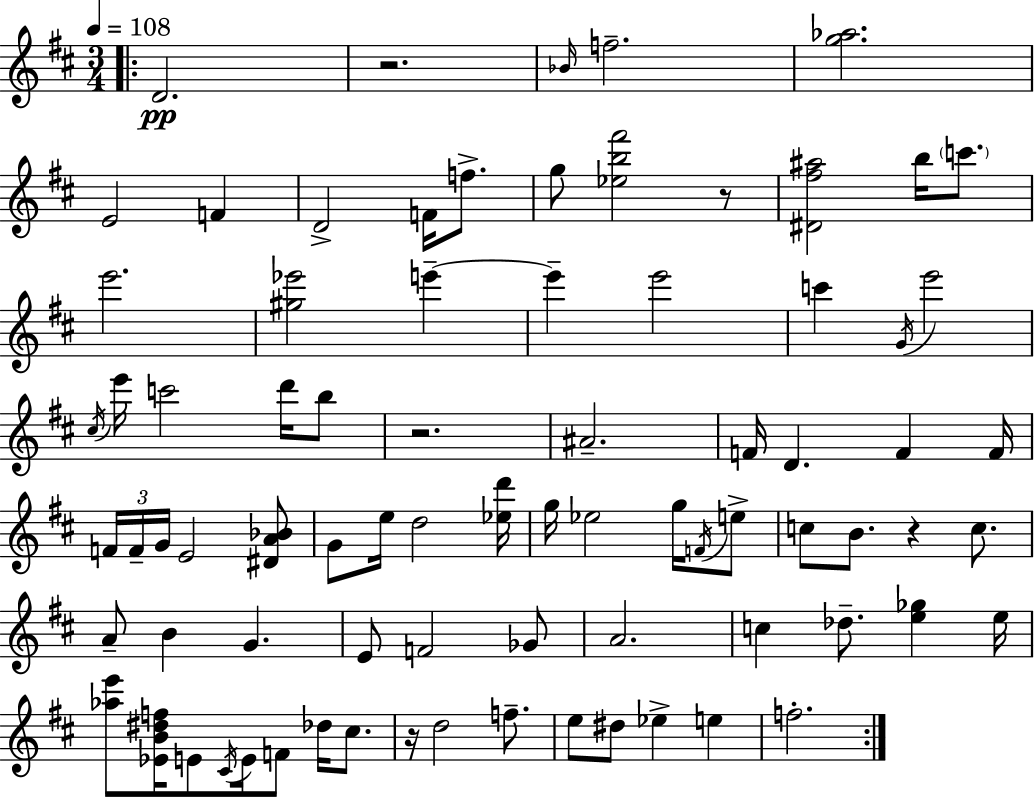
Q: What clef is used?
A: treble